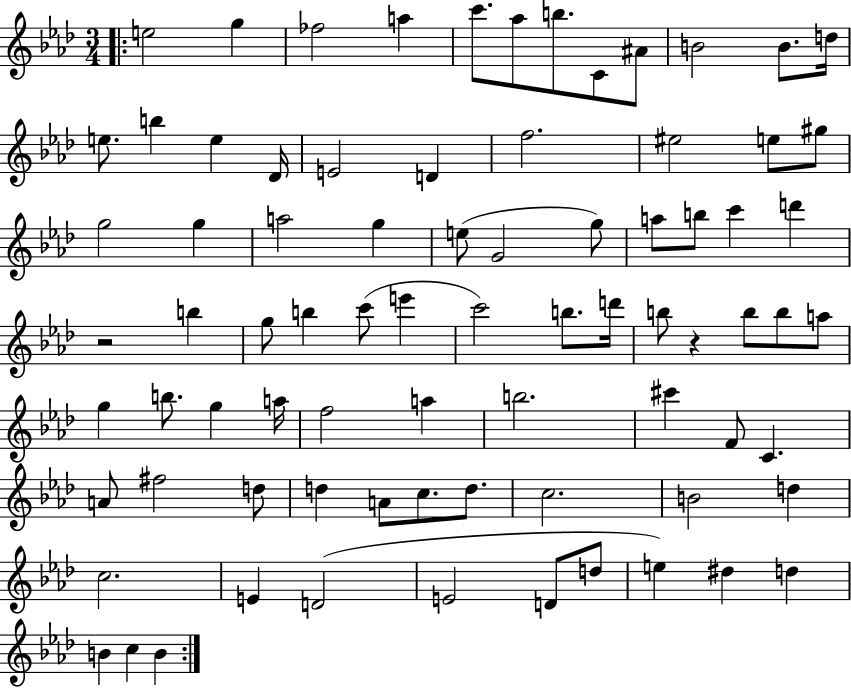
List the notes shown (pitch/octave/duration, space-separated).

E5/h G5/q Fb5/h A5/q C6/e. Ab5/e B5/e. C4/e A#4/e B4/h B4/e. D5/s E5/e. B5/q E5/q Db4/s E4/h D4/q F5/h. E#5/h E5/e G#5/e G5/h G5/q A5/h G5/q E5/e G4/h G5/e A5/e B5/e C6/q D6/q R/h B5/q G5/e B5/q C6/e E6/q C6/h B5/e. D6/s B5/e R/q B5/e B5/e A5/e G5/q B5/e. G5/q A5/s F5/h A5/q B5/h. C#6/q F4/e C4/q. A4/e F#5/h D5/e D5/q A4/e C5/e. D5/e. C5/h. B4/h D5/q C5/h. E4/q D4/h E4/h D4/e D5/e E5/q D#5/q D5/q B4/q C5/q B4/q